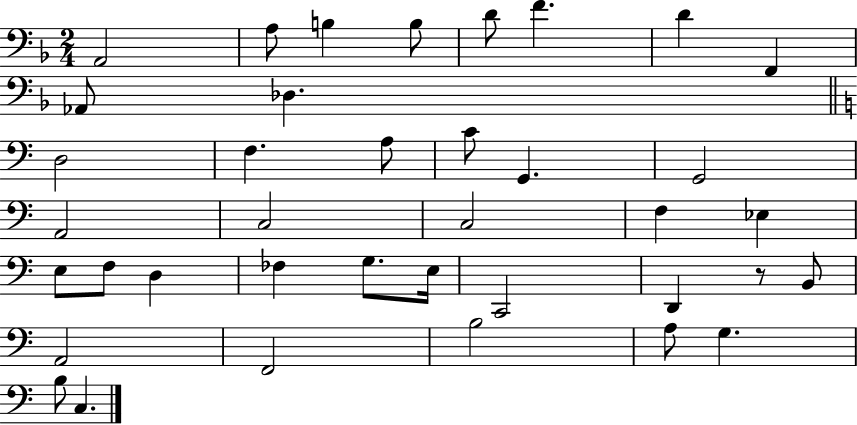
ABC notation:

X:1
T:
M:2/4
L:1/8
K:F clef=bass
A,,4 | A, =B,2 =B, | D F3 | D2 F,,2 |
_A,, _D,3 ||
K:C clef=bass
D,4 | F,3 A, | C G,,3 | G,,4 |
A,,4 | C,4 | C,4 | F,2 _E,2 |
E, F, D,2 | _F,2 G,3/2 E,/2 | C,,4 | D,,2 z B,, |
A,,4 | F,,4 | B,4 | A, G,3 |
B, C,3 |]